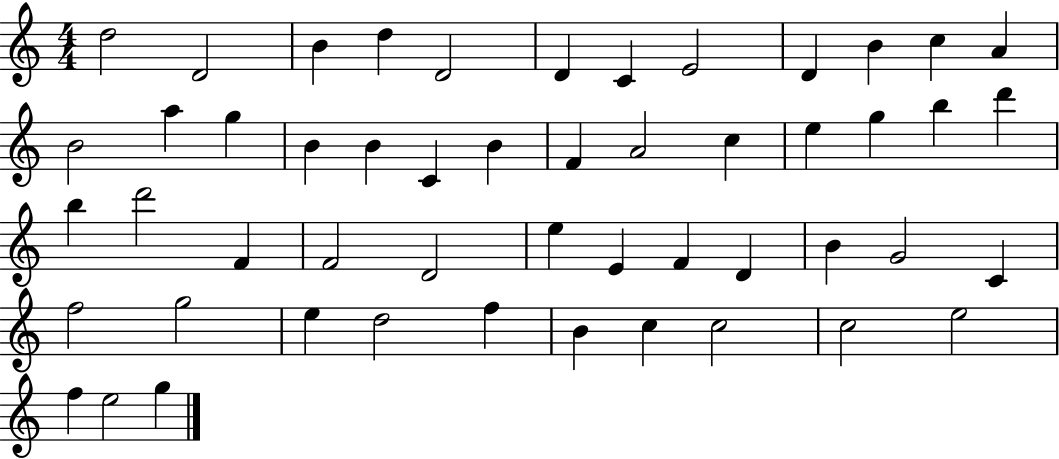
X:1
T:
M:4/4
L:1/8
K:C
d4 D4 | B2 d2 D4 | D2 C2 E4 | D2 B2 c2 A2 |
B4 a2 g2 | B2 B2 C2 B2 | F2 A4 c2 | e2 g2 b2 d'2 |
b2 d'4 F2 | F4 D4 | e2 E2 F2 D2 | B2 G4 C2 |
f4 g4 | e2 d4 f2 | B2 c2 c4 | c4 e4 |
f2 e4 g2 |]